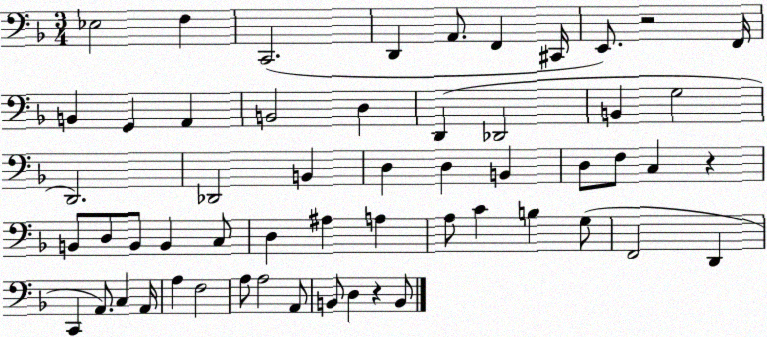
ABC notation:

X:1
T:
M:3/4
L:1/8
K:F clef=bass
_E,4 F,2 | (C,,6 | D,,2 A,,3/2 F,,2 ^C,,/2 | E,,3/2) z4 F,,/2 |
=B,,2 G,,2 A,,2 | =B,,4 D,2 | (D,,2 _D,,4 | =B,,2 G,4 |
D,,6) | _D,,4 =B,,2 | D,2 D,2 =B,,2 | D, F, C,2 z2 |
=B,, D, =B,, =B,,2 C, | D,2 ^A,2 =A,2 | A, C2 =B,2 (G, | F,,4 D,,2 |
C,,2 A,,3/2) C,2 A,,/2 | A,2 F,4 | A, A,4 A,, | =B,, D,2 z2 =B,, |]